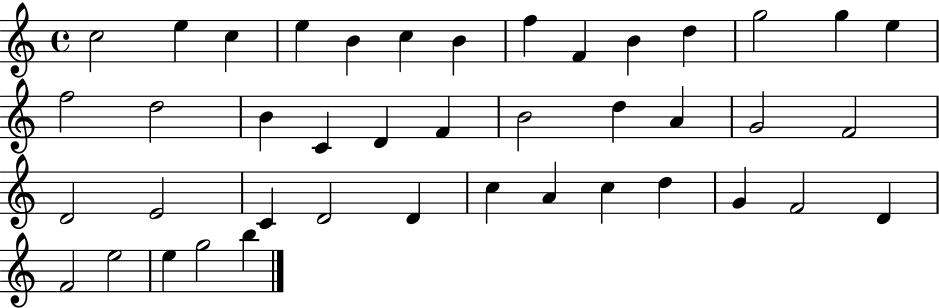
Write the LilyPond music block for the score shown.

{
  \clef treble
  \time 4/4
  \defaultTimeSignature
  \key c \major
  c''2 e''4 c''4 | e''4 b'4 c''4 b'4 | f''4 f'4 b'4 d''4 | g''2 g''4 e''4 | \break f''2 d''2 | b'4 c'4 d'4 f'4 | b'2 d''4 a'4 | g'2 f'2 | \break d'2 e'2 | c'4 d'2 d'4 | c''4 a'4 c''4 d''4 | g'4 f'2 d'4 | \break f'2 e''2 | e''4 g''2 b''4 | \bar "|."
}